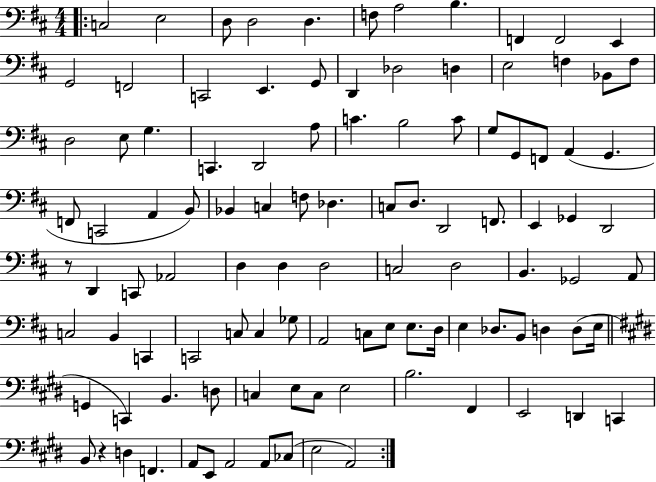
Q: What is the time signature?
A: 4/4